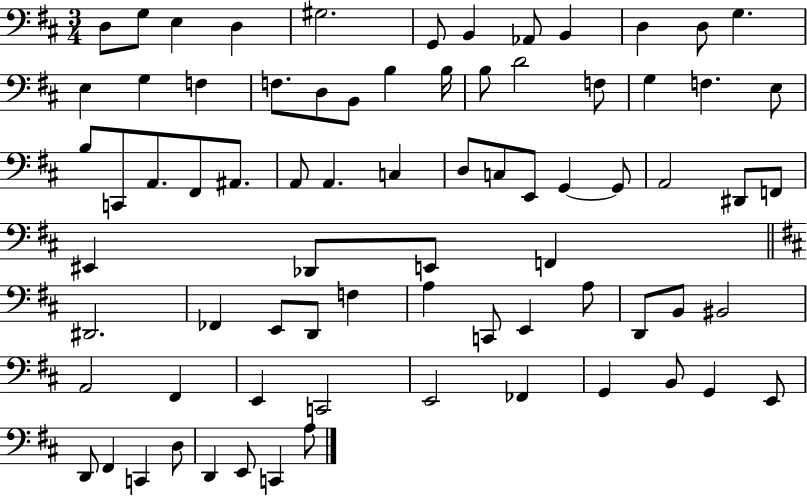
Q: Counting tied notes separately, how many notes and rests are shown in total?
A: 76